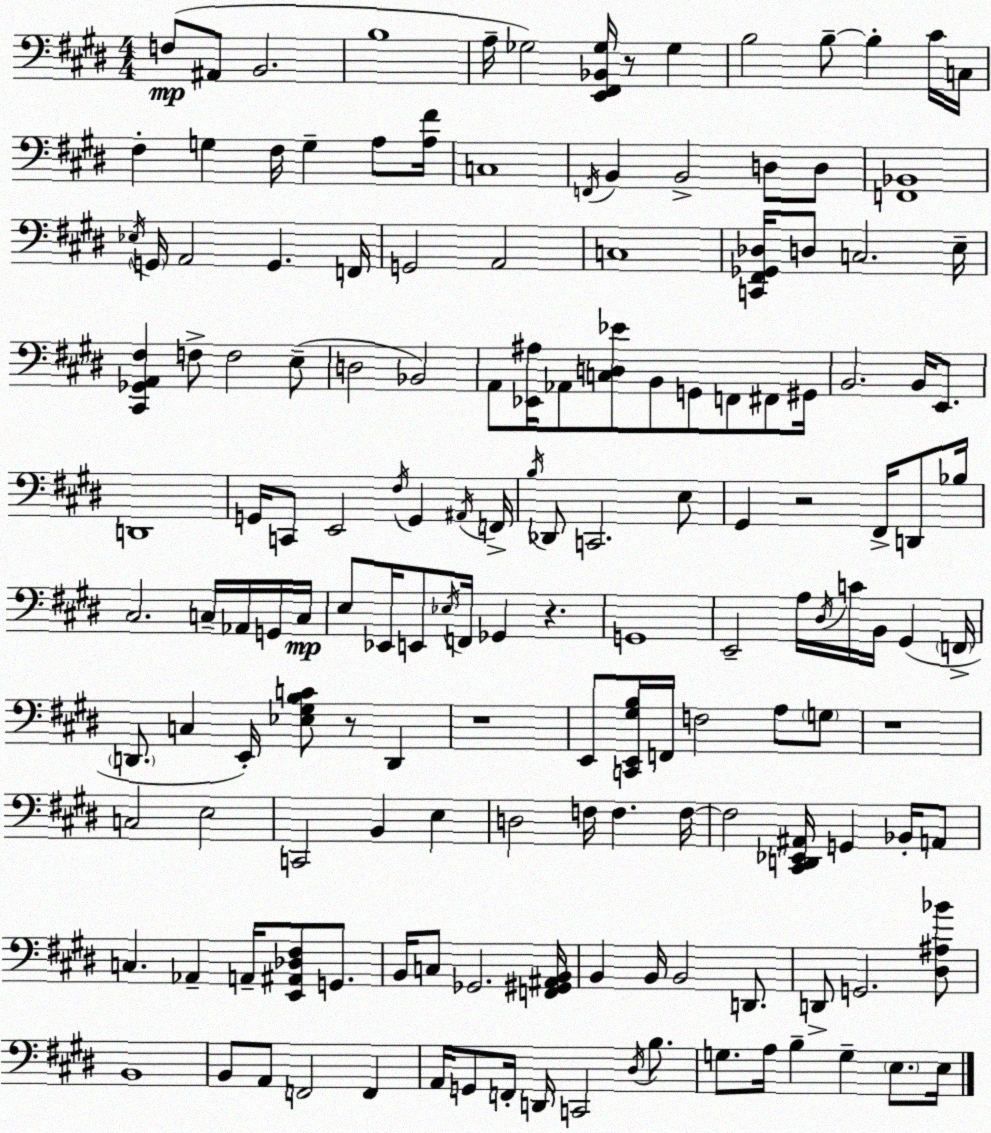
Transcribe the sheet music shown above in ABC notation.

X:1
T:
M:4/4
L:1/8
K:E clef=bass
(!mp!=F, ^A,, B,,6 | B,8 | !tenuto!A,/2 _G,4) [E,,F,,_B,,_G,]/2 z _G,2 | B,4 !tenuto!B,- .B,2 C/2 =C,/2 |
.F,2 =G,2 F,/2 !tenuto!=G,2 A, [A,F]/2 | =C,8 | {/=F,,/2} B,,2 !accent!B,,4 =D, =D, | [=F,,_B,,]8 |
{/_E,/2} =G,,/2 A,,4 =G,,3 =F,,/2 | =G,,4 A,,4 | =C,8 | [=C,,F,,_G,,_D,]/2 =D, =C,6 !tenuto!E,/2 |
[C,,_G,,A,,F,]2 !accent!=F, =F,4 (!tenuto!E, | =D,4 _B,,4) | A,, [_E,,^A,]/2 _A,, [=C,=D,_E] B,, =G,, =F,, ^F,, ^G,,/2 | B,,6 B,,/2 E,,3/2 |
=D,,8 | =G,,/2 =C,, E,,4 {/F,/2} =G,,2 {/^A,,/2} !accent!=F,,/2 | {/B,/2} _D,, =C,,6 E, | G,,2 z4 !accent!F,,/2 =D,, _B,/2 |
C,6 !tenuto!=C,/2 _A,,/2 =G,,/2 !mp!=C,/2 | E, _E,,/2 =E,, {/_E,/2} =F,,/2 _G,,2 z3 | =G,,8 | !tenuto!E,,4 A,/2 {/D,/2} =C/2 B,,/2 (G,,2 !accent!=F,,/2 |
=D,,3/2 =C,2 .E,,/2) [_E,G,B,=C] z =D,,2 | z8 | E,, [=C,,E,,G,B,]/2 =F,,/2 =F,4 A, =G, | z8 |
=C,4 E,4 | =C,,4 B,,2 E,2 | =D,4 =F,/2 =F,3 =F,/2- | =F,4 [C,,=D,,_E,,^A,,]/2 =G,,2 ._B,,/2 =A,, |
=C,3 !tenuto!_A,,2 !tenuto!=A,,/2 [E,,^A,,_D,F,] =G,,3/2 | B,,/2 =C, _G,,6 [=F,,^G,,^A,,B,,]/2 | B,,2 B,,/2 B,,4 =D,,3/2 | !accent!=D,, =G,,6 [^D,^A,_B] |
B,,8 | B,, A,, =F,,4 =F,,2 | A,,/2 =G,, .=F,,/2 =D,,/2 =C,,4 {/^D,/2} B,3/2 | =G,3/2 A,/2 !tenuto!B,2 !tenuto!=G,2 E,3/2 E,/2 |]